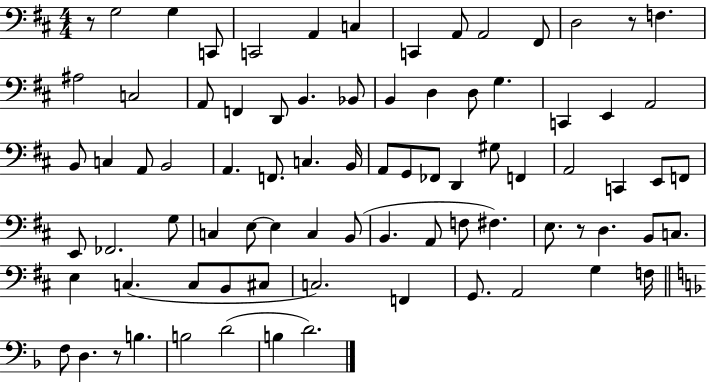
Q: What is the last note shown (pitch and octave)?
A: D4